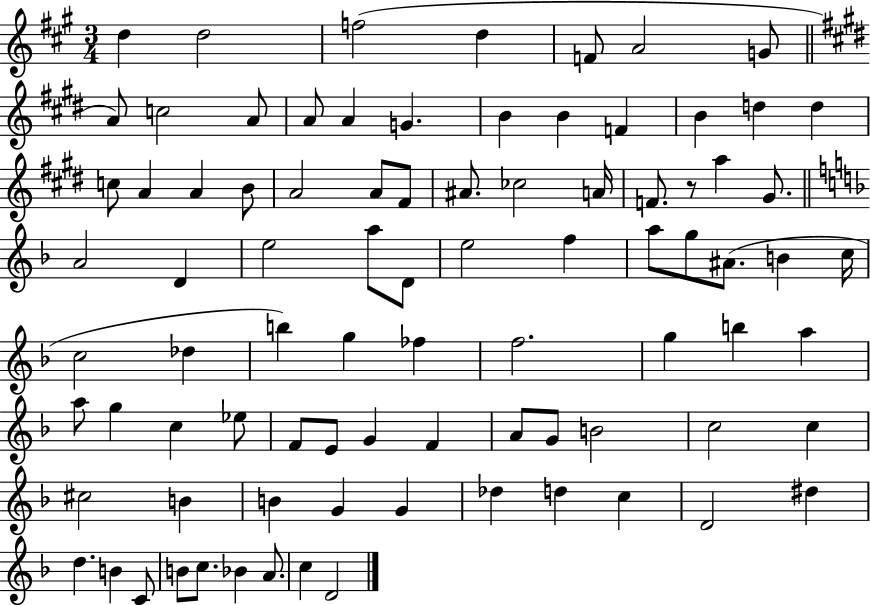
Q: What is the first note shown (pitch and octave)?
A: D5